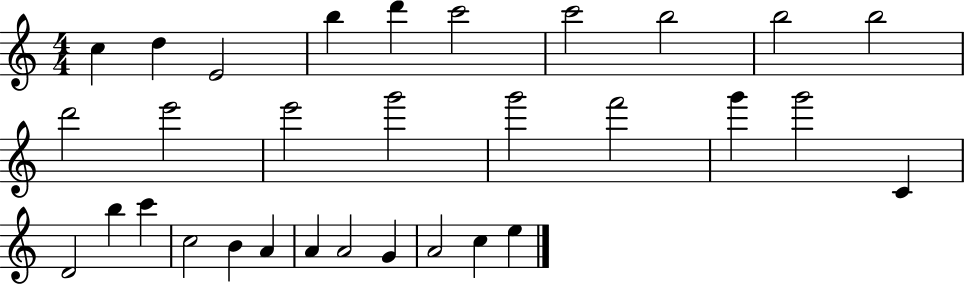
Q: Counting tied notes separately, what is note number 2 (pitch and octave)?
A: D5